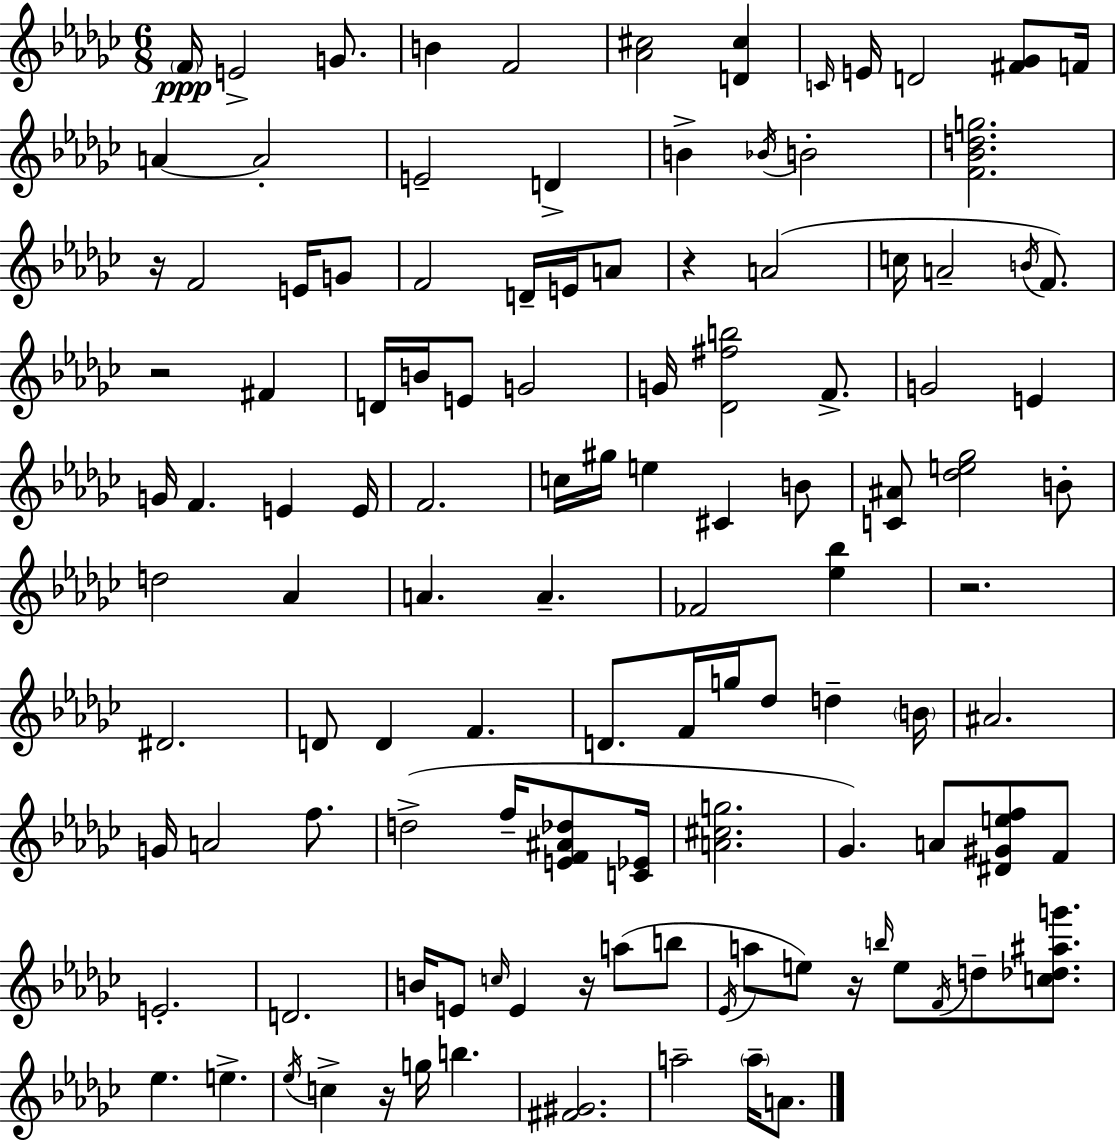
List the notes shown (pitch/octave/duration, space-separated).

F4/s E4/h G4/e. B4/q F4/h [Ab4,C#5]/h [D4,C#5]/q {C4/s} E4/s D4/h [F#4,Gb4]/e F4/s A4/q A4/h E4/h D4/q B4/q {Bb4/s} B4/h [F4,Bb4,D5,G5]/h. R/s F4/h E4/s G4/e F4/h D4/s E4/s A4/e R/q A4/h C5/s A4/h {B4/s} F4/e. R/h F#4/q D4/s B4/s E4/e G4/h G4/s [Db4,F#5,B5]/h F4/e. G4/h E4/q G4/s F4/q. E4/q E4/s F4/h. C5/s G#5/s E5/q C#4/q B4/e [C4,A#4]/e [Db5,E5,Gb5]/h B4/e D5/h Ab4/q A4/q. A4/q. Fb4/h [Eb5,Bb5]/q R/h. D#4/h. D4/e D4/q F4/q. D4/e. F4/s G5/s Db5/e D5/q B4/s A#4/h. G4/s A4/h F5/e. D5/h F5/s [E4,F4,A#4,Db5]/e [C4,Eb4]/s [A4,C#5,G5]/h. Gb4/q. A4/e [D#4,G#4,E5,F5]/e F4/e E4/h. D4/h. B4/s E4/e {C5/s} E4/q R/s A5/e B5/e {Eb4/s} A5/e E5/e R/s {B5/s} E5/e {F4/s} D5/e [C5,Db5,A#5,G6]/e. Eb5/q. E5/q. {Eb5/s} C5/q R/s G5/s B5/q. [F#4,G#4]/h. A5/h A5/s A4/e.